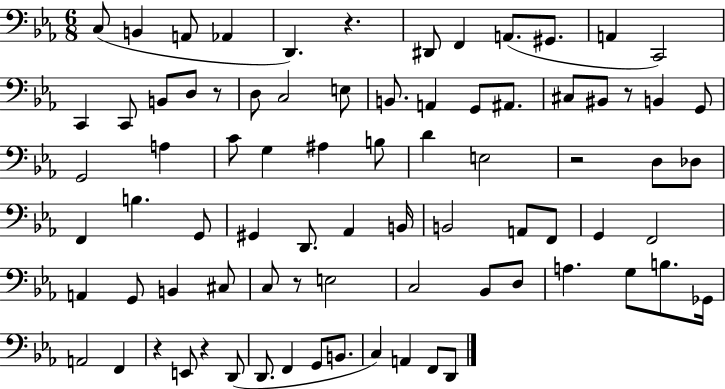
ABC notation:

X:1
T:
M:6/8
L:1/8
K:Eb clef=bass
(C, =B,,2 =A,, _A,,2 | D,,3) z3 | ^D,, F,,2 (=A,,3/2 ^G,,3/2 | =A,,2 C,,4) |
C,,2 C,, =B,, D, z | D, C,4 =E, | =B,,3/2 =A,,2 G,, ^A,,3/2 | ^C, ^B,, z =B,,2 G,, |
G,,4 =A,2 | C G,2 ^A,2 =B, | D2 =E,4 | z4 D, _D, |
F,,2 =B,3 G,, | ^G,,2 D,,3/2 A,,2 =B,,/2 | =B,,4 =A,, F,, | G,,2 F,,4 |
=A,,2 G,, =B,,2 ^C, | C, z =E,4 | C,4 B,, D, | =A,3 G, =B,3/2 _G,,/2 |
=A,,4 F,,2 | z2 =E,, z2 (D,, | D,,3/2 F,,2 G,, =B,,3/2 | C,2) =A,,2 F,, D,, |]